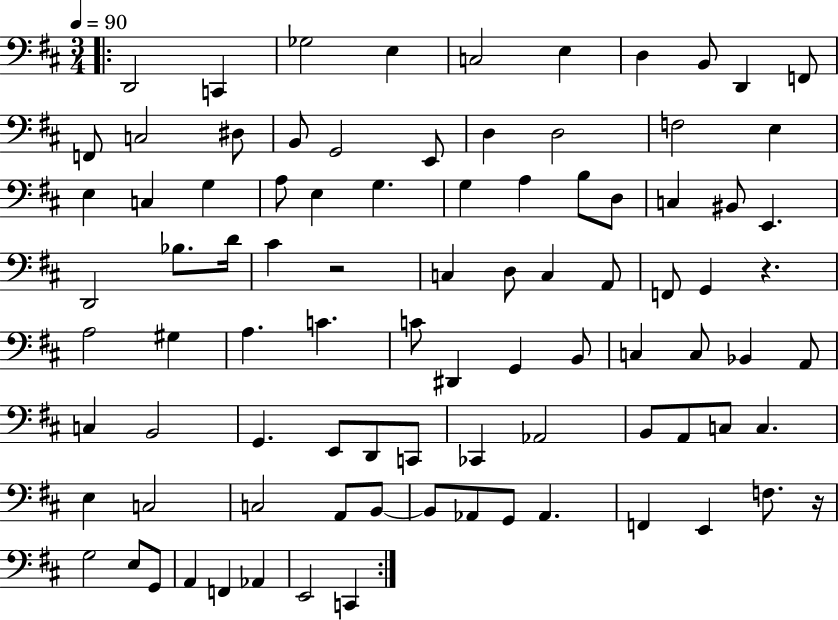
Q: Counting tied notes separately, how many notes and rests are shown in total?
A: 90